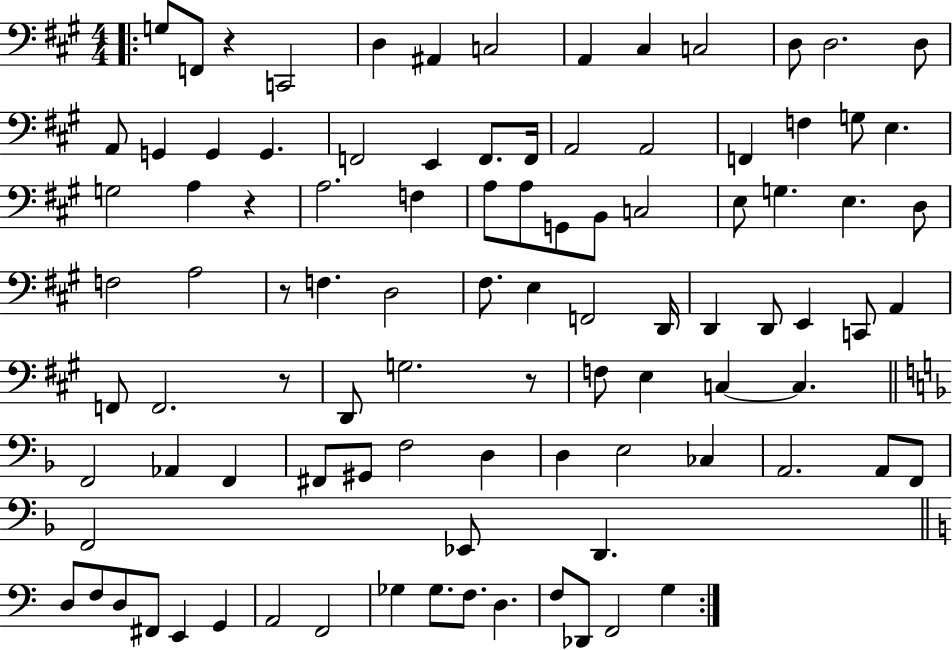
G3/e F2/e R/q C2/h D3/q A#2/q C3/h A2/q C#3/q C3/h D3/e D3/h. D3/e A2/e G2/q G2/q G2/q. F2/h E2/q F2/e. F2/s A2/h A2/h F2/q F3/q G3/e E3/q. G3/h A3/q R/q A3/h. F3/q A3/e A3/e G2/e B2/e C3/h E3/e G3/q. E3/q. D3/e F3/h A3/h R/e F3/q. D3/h F#3/e. E3/q F2/h D2/s D2/q D2/e E2/q C2/e A2/q F2/e F2/h. R/e D2/e G3/h. R/e F3/e E3/q C3/q C3/q. F2/h Ab2/q F2/q F#2/e G#2/e F3/h D3/q D3/q E3/h Cb3/q A2/h. A2/e F2/e F2/h Eb2/e D2/q. D3/e F3/e D3/e F#2/e E2/q G2/q A2/h F2/h Gb3/q Gb3/e. F3/e. D3/q. F3/e Db2/e F2/h G3/q